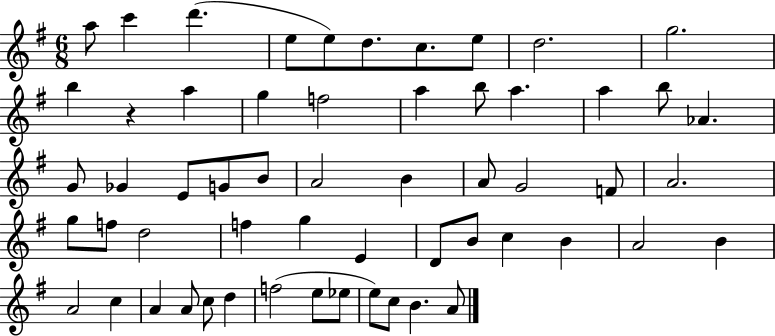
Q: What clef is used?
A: treble